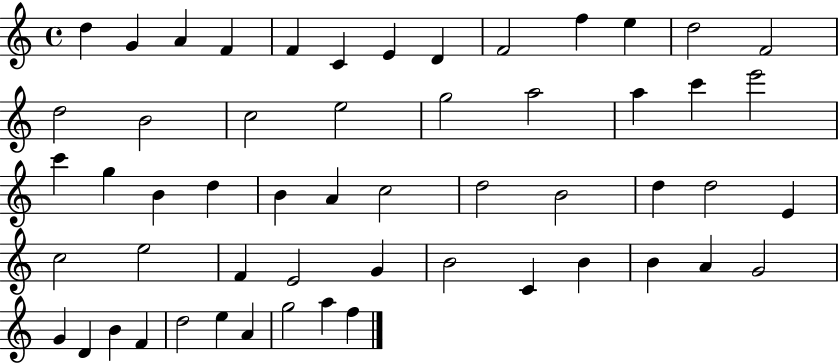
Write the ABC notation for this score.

X:1
T:
M:C
L:1/8
K:C
d2 G2 A2 F2 | F2 C2 E2 D2 | F4 f2 e2 | d4 F4 |
d4 B4 | c4 e4 | g4 a4 | a2 c'2 e'4 |
c'2 g2 B2 d2 | B2 A2 c4 | d4 B4 | d2 d4 E2 |
c4 e4 | F2 E4 G2 | B4 C2 B2 | B2 A2 G4 |
G2 D2 B2 F2 | d4 e2 A2 | g4 a2 f2 |]